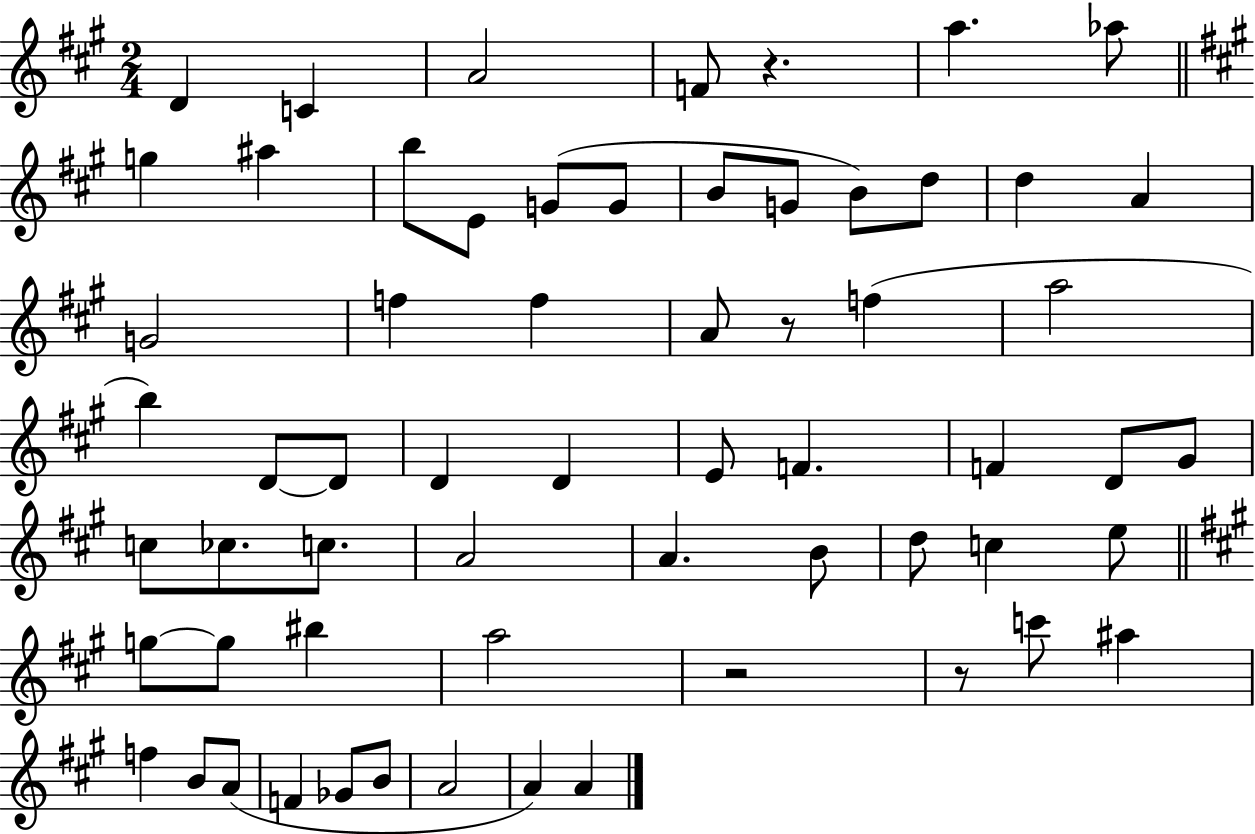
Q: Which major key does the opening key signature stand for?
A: A major